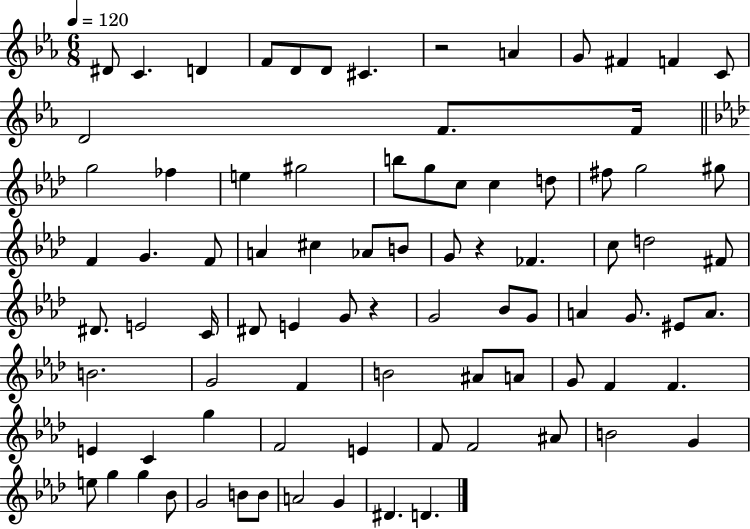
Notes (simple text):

D#4/e C4/q. D4/q F4/e D4/e D4/e C#4/q. R/h A4/q G4/e F#4/q F4/q C4/e D4/h F4/e. F4/s G5/h Fb5/q E5/q G#5/h B5/e G5/e C5/e C5/q D5/e F#5/e G5/h G#5/e F4/q G4/q. F4/e A4/q C#5/q Ab4/e B4/e G4/e R/q Fb4/q. C5/e D5/h F#4/e D#4/e. E4/h C4/s D#4/e E4/q G4/e R/q G4/h Bb4/e G4/e A4/q G4/e. E#4/e A4/e. B4/h. G4/h F4/q B4/h A#4/e A4/e G4/e F4/q F4/q. E4/q C4/q G5/q F4/h E4/q F4/e F4/h A#4/e B4/h G4/q E5/e G5/q G5/q Bb4/e G4/h B4/e B4/e A4/h G4/q D#4/q. D4/q.